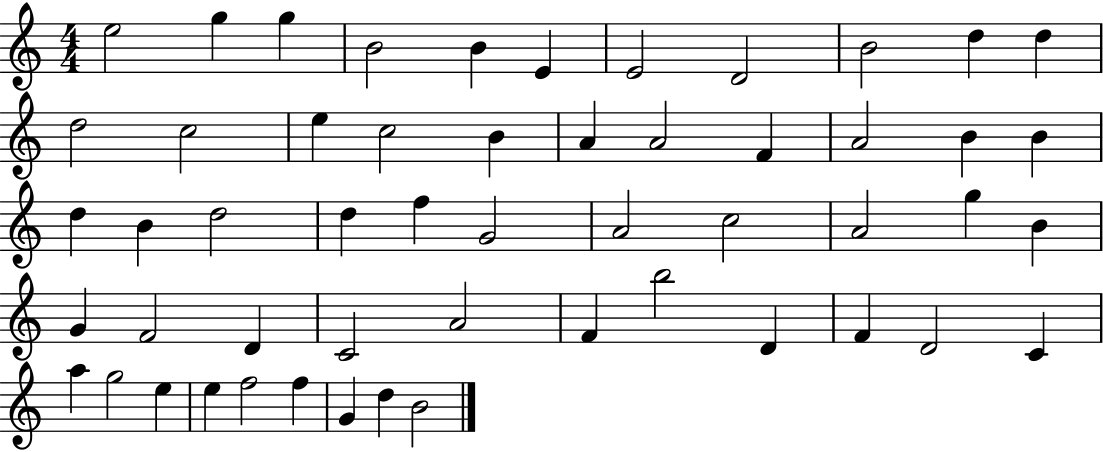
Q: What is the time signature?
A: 4/4